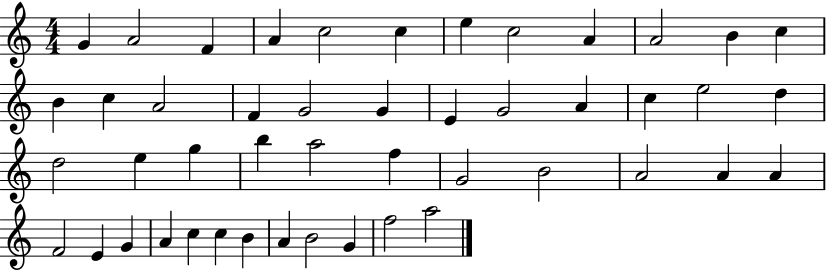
{
  \clef treble
  \numericTimeSignature
  \time 4/4
  \key c \major
  g'4 a'2 f'4 | a'4 c''2 c''4 | e''4 c''2 a'4 | a'2 b'4 c''4 | \break b'4 c''4 a'2 | f'4 g'2 g'4 | e'4 g'2 a'4 | c''4 e''2 d''4 | \break d''2 e''4 g''4 | b''4 a''2 f''4 | g'2 b'2 | a'2 a'4 a'4 | \break f'2 e'4 g'4 | a'4 c''4 c''4 b'4 | a'4 b'2 g'4 | f''2 a''2 | \break \bar "|."
}